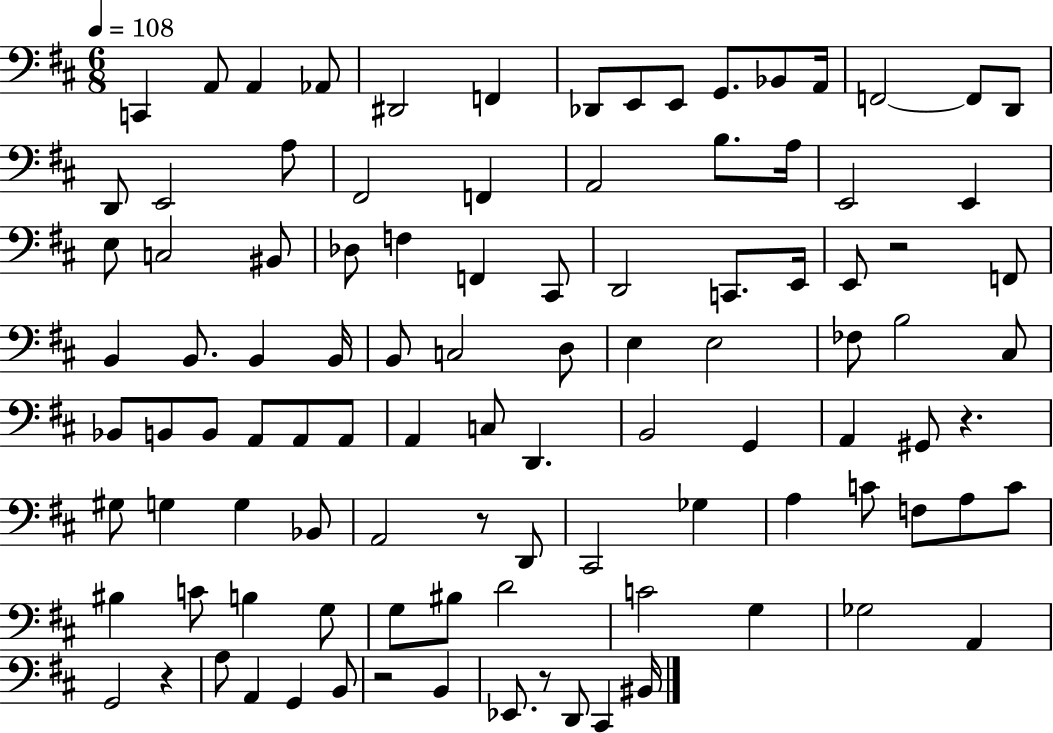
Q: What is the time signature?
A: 6/8